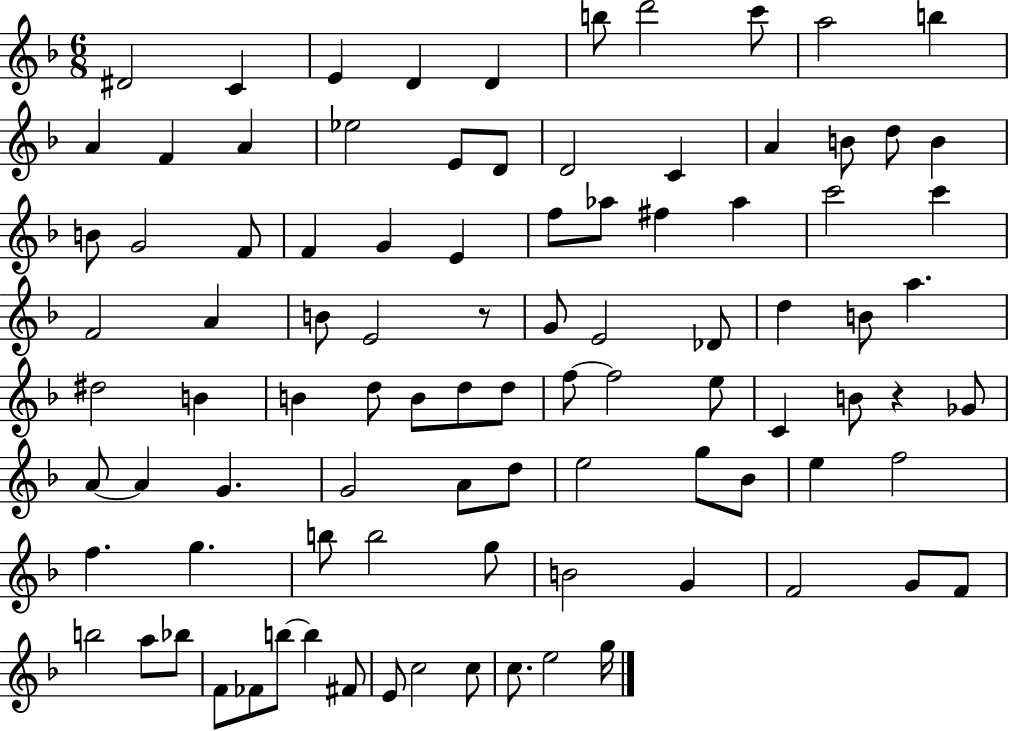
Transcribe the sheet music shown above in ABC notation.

X:1
T:
M:6/8
L:1/8
K:F
^D4 C2 | E2 D2 D2 | =b d'4 c' | a4 =b2 |
A2 F2 A2 | _e4 =E D | D4 C2 | A2 =B d =B2 |
=B G4 F | F2 G2 E2 | f _a ^f2 _a2 | c'4 c'2 |
F4 A2 | =B E4 z | G E4 _D | d2 =B a3 |
^d4 =B2 | =B2 d =B d d | f- f4 e | C2 =B z2 _G |
A- A2 G3 | G4 A d | e4 g B | e2 f4 |
f3 g3 | =b =b4 g | =B4 G2 | F4 G F |
=b4 a _b | F _F =b- =b2 ^F | E c4 c | c3/2 e4 g/2 |]